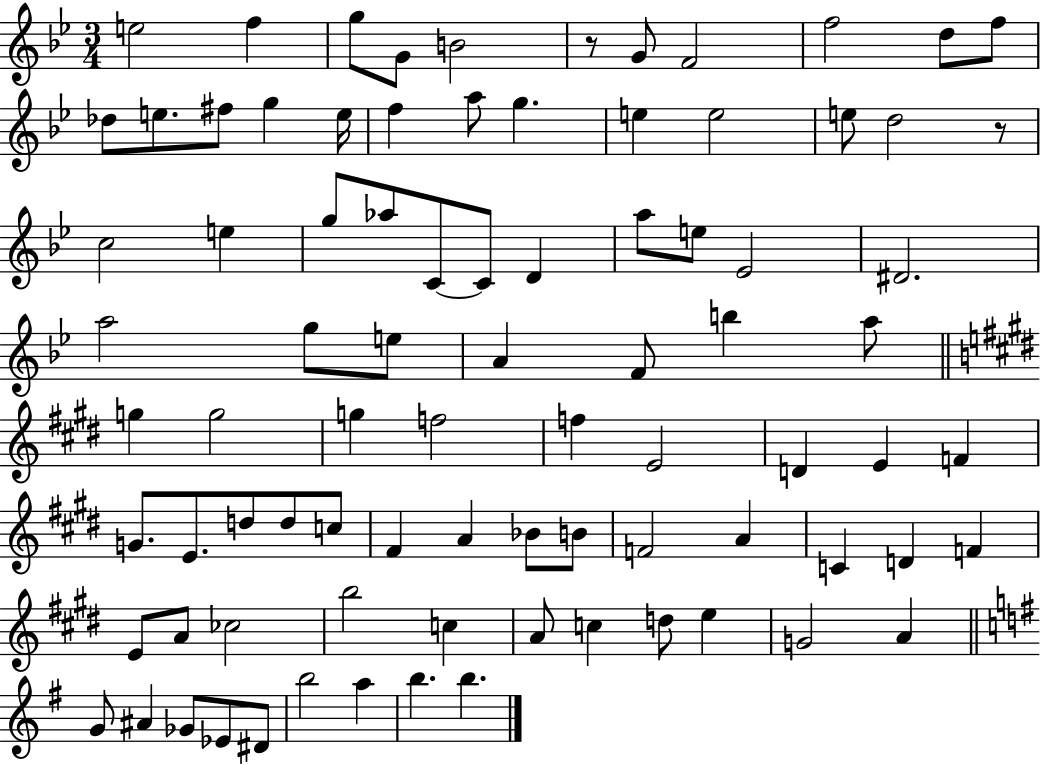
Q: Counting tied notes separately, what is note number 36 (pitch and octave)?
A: E5